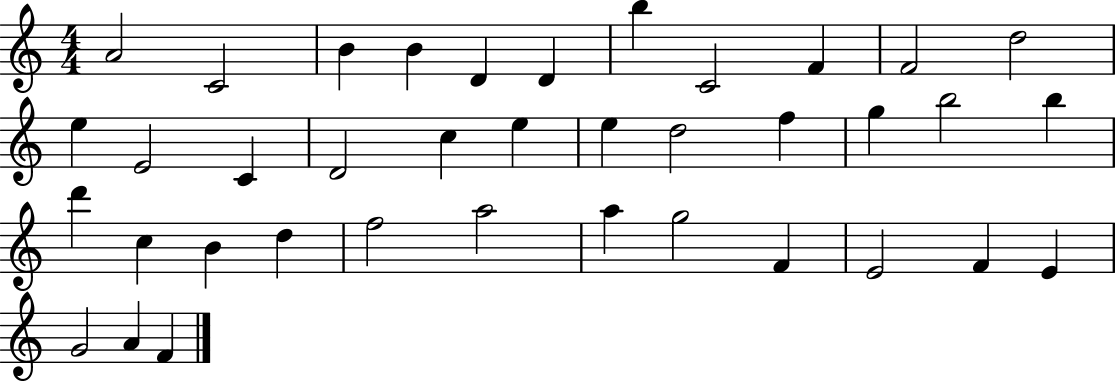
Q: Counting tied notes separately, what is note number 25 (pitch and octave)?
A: C5